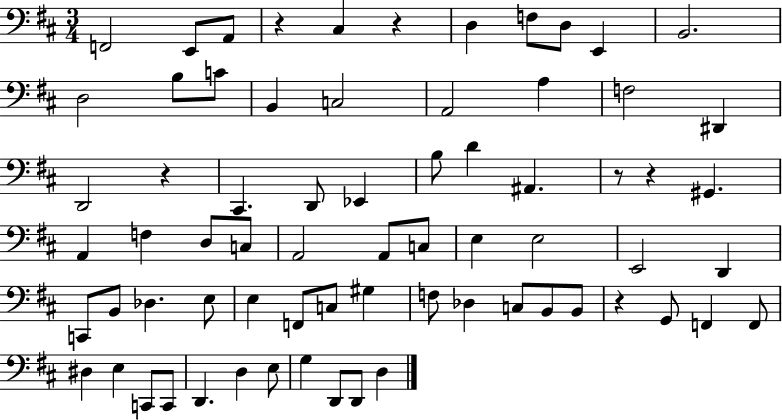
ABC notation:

X:1
T:
M:3/4
L:1/8
K:D clef=bass
=F,,4 E,, A,, | z2 C,2 z2 | D,2 =F, D, E,,2 | B,,6 |
D,4 B, =C | B,,2 =C,4 | A,,4 A,2 | =F,4 ^D,,2 |
D,,4 z2 | C,,3 D,, _E,,2 | B, D2 ^A,,3 | z z2 ^G,,3 |
A,,2 =F,2 D, =C, | A,,4 A,, =C, | E,2 E,4 | E,,4 D,,2 |
=C,, B,, _D,3 E, | E,2 =F,, =C, ^G,2 | =F, _D,2 =C, B,, B,, | z2 G,, =F,,2 =F,, |
^D,2 E,2 =C,, =C,, | D,,3 D,2 E, | G,2 D,, D,, D,2 |]